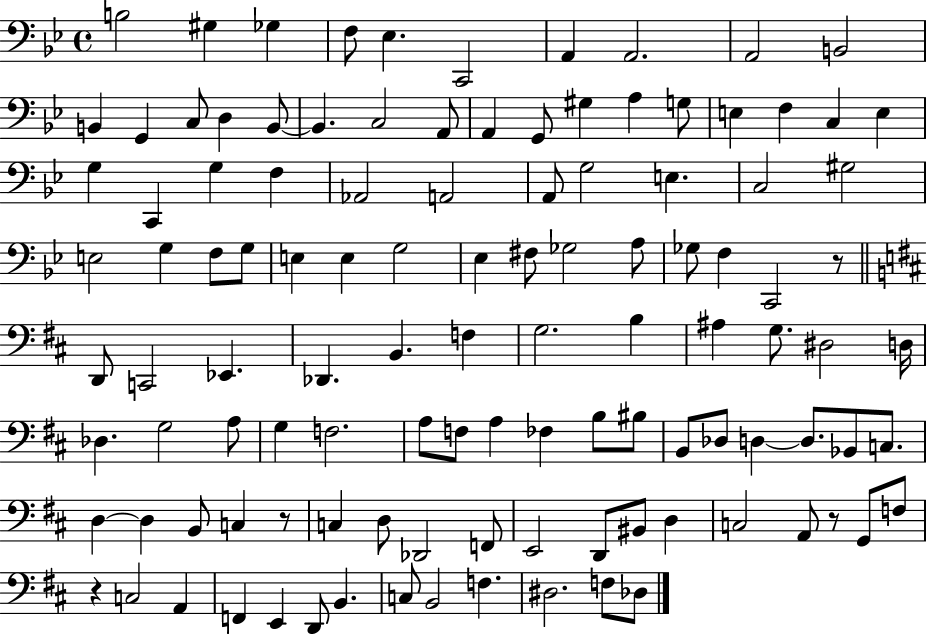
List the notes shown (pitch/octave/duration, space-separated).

B3/h G#3/q Gb3/q F3/e Eb3/q. C2/h A2/q A2/h. A2/h B2/h B2/q G2/q C3/e D3/q B2/e B2/q. C3/h A2/e A2/q G2/e G#3/q A3/q G3/e E3/q F3/q C3/q E3/q G3/q C2/q G3/q F3/q Ab2/h A2/h A2/e G3/h E3/q. C3/h G#3/h E3/h G3/q F3/e G3/e E3/q E3/q G3/h Eb3/q F#3/e Gb3/h A3/e Gb3/e F3/q C2/h R/e D2/e C2/h Eb2/q. Db2/q. B2/q. F3/q G3/h. B3/q A#3/q G3/e. D#3/h D3/s Db3/q. G3/h A3/e G3/q F3/h. A3/e F3/e A3/q Fb3/q B3/e B#3/e B2/e Db3/e D3/q D3/e. Bb2/e C3/e. D3/q D3/q B2/e C3/q R/e C3/q D3/e Db2/h F2/e E2/h D2/e B#2/e D3/q C3/h A2/e R/e G2/e F3/e R/q C3/h A2/q F2/q E2/q D2/e B2/q. C3/e B2/h F3/q. D#3/h. F3/e Db3/e